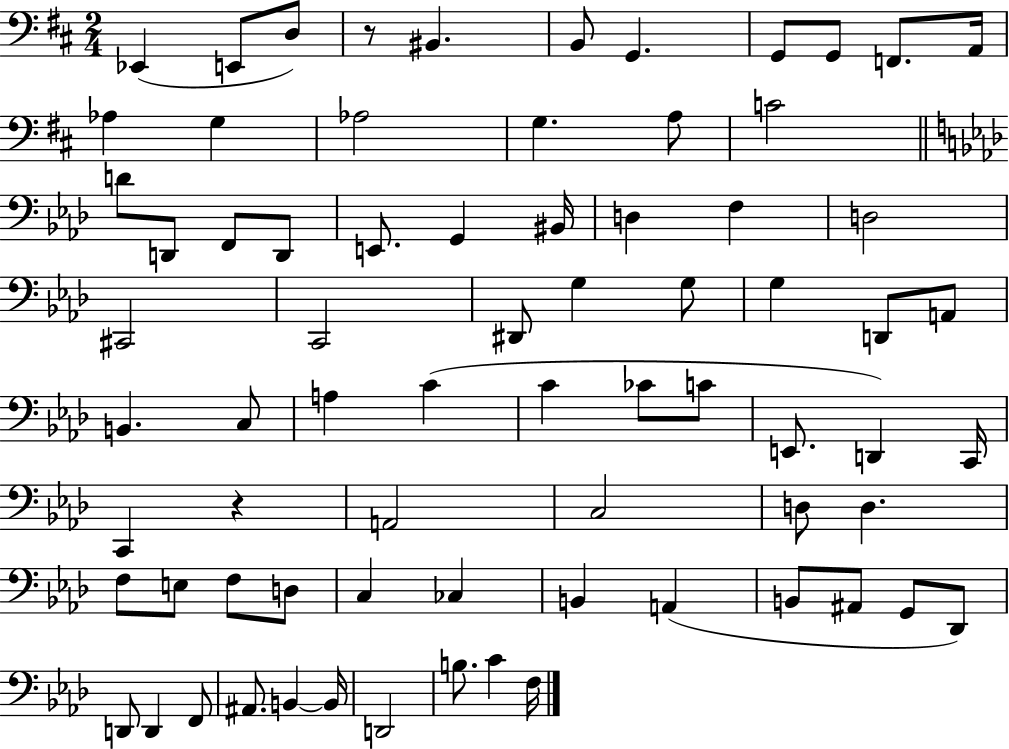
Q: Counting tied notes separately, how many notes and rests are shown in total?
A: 73